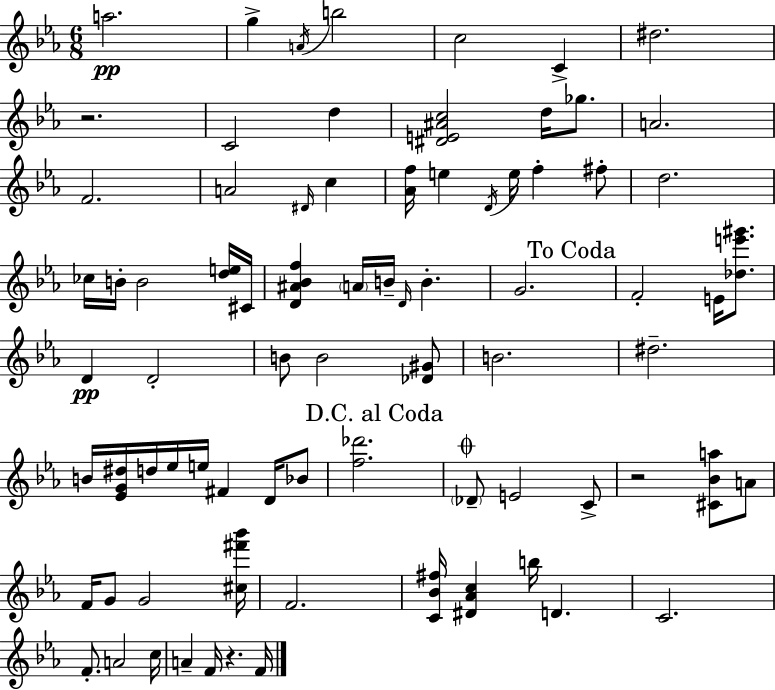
{
  \clef treble
  \numericTimeSignature
  \time 6/8
  \key ees \major
  a''2.\pp | g''4-> \acciaccatura { a'16 } b''2 | c''2 c'4-> | dis''2. | \break r2. | c'2 d''4 | <dis' e' ais' c''>2 d''16 ges''8. | a'2. | \break f'2. | a'2 \grace { dis'16 } c''4 | <aes' f''>16 e''4 \acciaccatura { d'16 } e''16 f''4-. fis''8-. | d''2. | \break ces''16 b'16-. b'2 <d'' e''>16 cis'16 | <d' ais' bes' f''>4 \parenthesize a'16 b'16-- \grace { d'16 } b'4.-. | g'2. | \once \override Score.RehearsalMark.break-visibility = #begin-of-line-invisible \once \override Score.RehearsalMark.self-alignment-X = #RIGHT \mark "To Coda" f'2-. e'16 <des'' e''' gis'''>8. | \break d'4\pp d'2-. | b'8 b'2 <des' gis'>8 | b'2. | dis''2.-- | \break b'16 <ees' g' dis''>16 d''16 ees''16 e''16 fis'4 d'16 bes'8 | <f'' des'''>2. | \once \override Score.RehearsalMark.break-visibility = #begin-of-line-invisible \once \override Score.RehearsalMark.self-alignment-X = #RIGHT \mark "D.C. al Coda" <>^\markup { \musicglyph "scripts.coda" } \parenthesize des'8-- e'2 c'8-> | r2 <cis' bes' a''>8 a'8 | \break f'16 g'8 g'2 <cis'' fis''' bes'''>16 | f'2. | <c' bes' fis''>16 <dis' aes' c''>4 b''16 d'4. | c'2. | \break f'8.-. a'2 c''16 | a'4-- f'16 r4. f'16 | \bar "|."
}